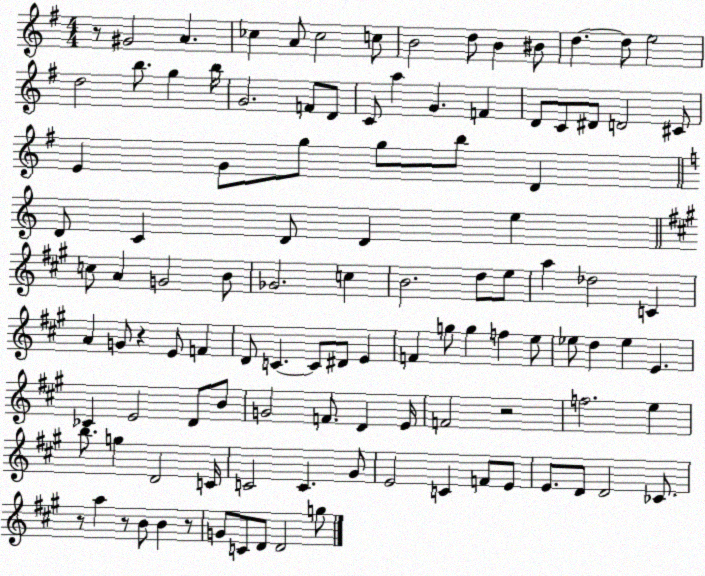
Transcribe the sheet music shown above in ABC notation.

X:1
T:
M:4/4
L:1/8
K:G
z ^G4 A3 | _c2 A _c4 =c | B4 d B2 ^B | d3- d e4 |
d4 b3/2 g2 b/2 | G6 =F D | C a2 G3 =F2 | D C ^D =D4 ^C |
E2 G g g b D2 ||
K:C
D C2 D D2 e2 ||
K:A
=c A2 =G4 B | _G6 =c2 | B6 d e | a2 _d4 =C2 |
A2 =G z2 E =F2 | D =C3- =C ^D E2 | =F2 =g =g2 =f2 e | _e d2 _e2 =E3 |
_C2 E4 D B | =G4 =F3/2 D2 E/2 | =F4 z4 | =f6 e2 |
b3/2 =g2 D4 =C/2 | =C4 =C3 G | E4 =C2 =F E | E3/2 D D4 _C3/2 |
z a2 z B B2 z | =G =C D D4 =g |]